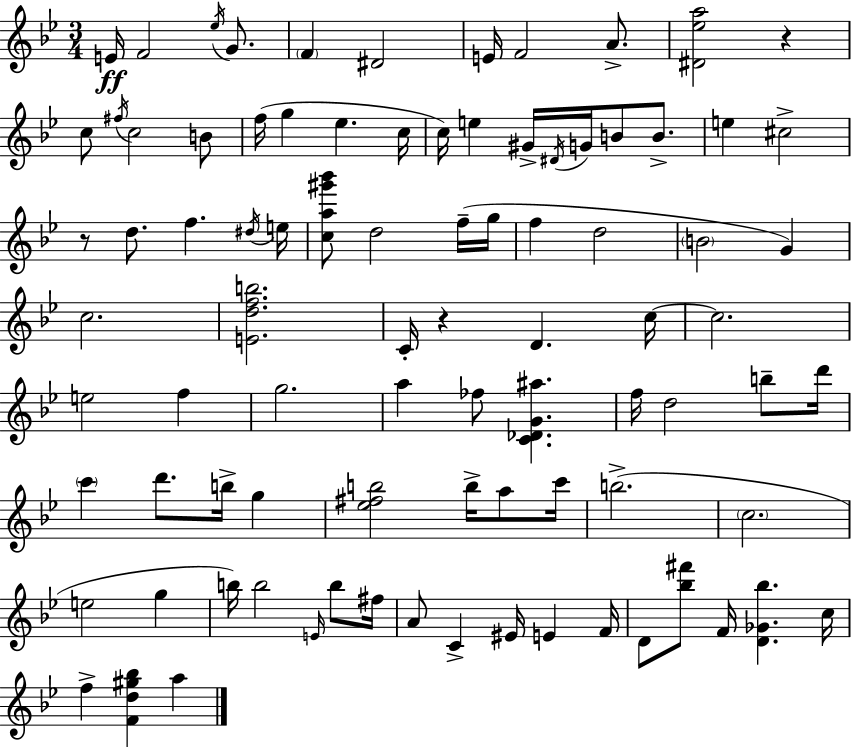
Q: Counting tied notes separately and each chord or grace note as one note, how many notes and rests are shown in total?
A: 88